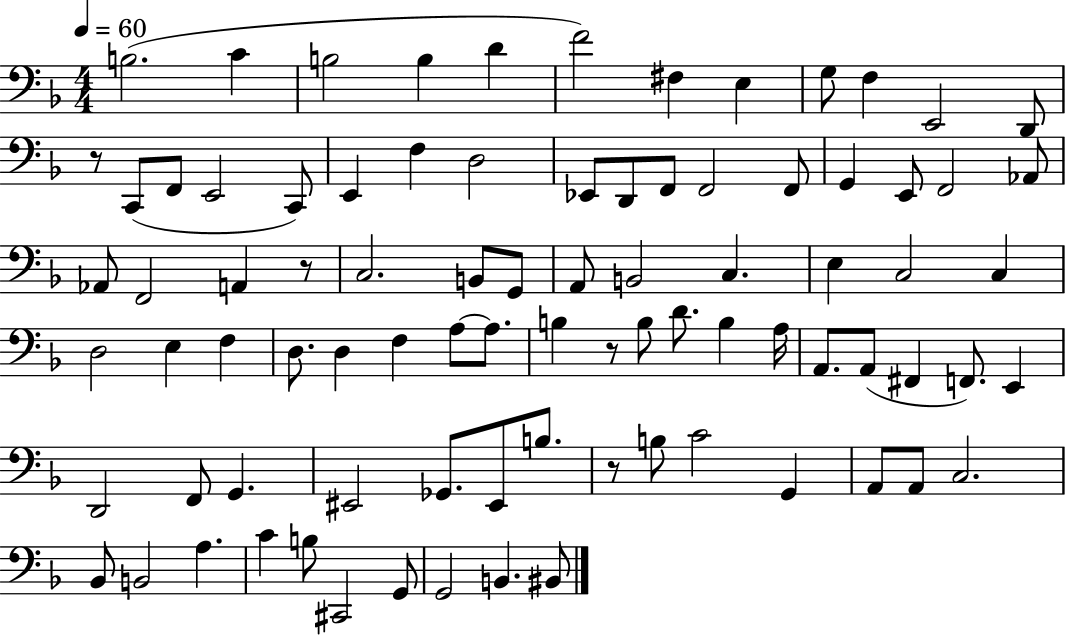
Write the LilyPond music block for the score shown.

{
  \clef bass
  \numericTimeSignature
  \time 4/4
  \key f \major
  \tempo 4 = 60
  b2.( c'4 | b2 b4 d'4 | f'2) fis4 e4 | g8 f4 e,2 d,8 | \break r8 c,8( f,8 e,2 c,8) | e,4 f4 d2 | ees,8 d,8 f,8 f,2 f,8 | g,4 e,8 f,2 aes,8 | \break aes,8 f,2 a,4 r8 | c2. b,8 g,8 | a,8 b,2 c4. | e4 c2 c4 | \break d2 e4 f4 | d8. d4 f4 a8~ a8. | b4 r8 b8 d'8. b4 a16 | a,8. a,8( fis,4 f,8.) e,4 | \break d,2 f,8 g,4. | eis,2 ges,8. eis,8 b8. | r8 b8 c'2 g,4 | a,8 a,8 c2. | \break bes,8 b,2 a4. | c'4 b8 cis,2 g,8 | g,2 b,4. bis,8 | \bar "|."
}